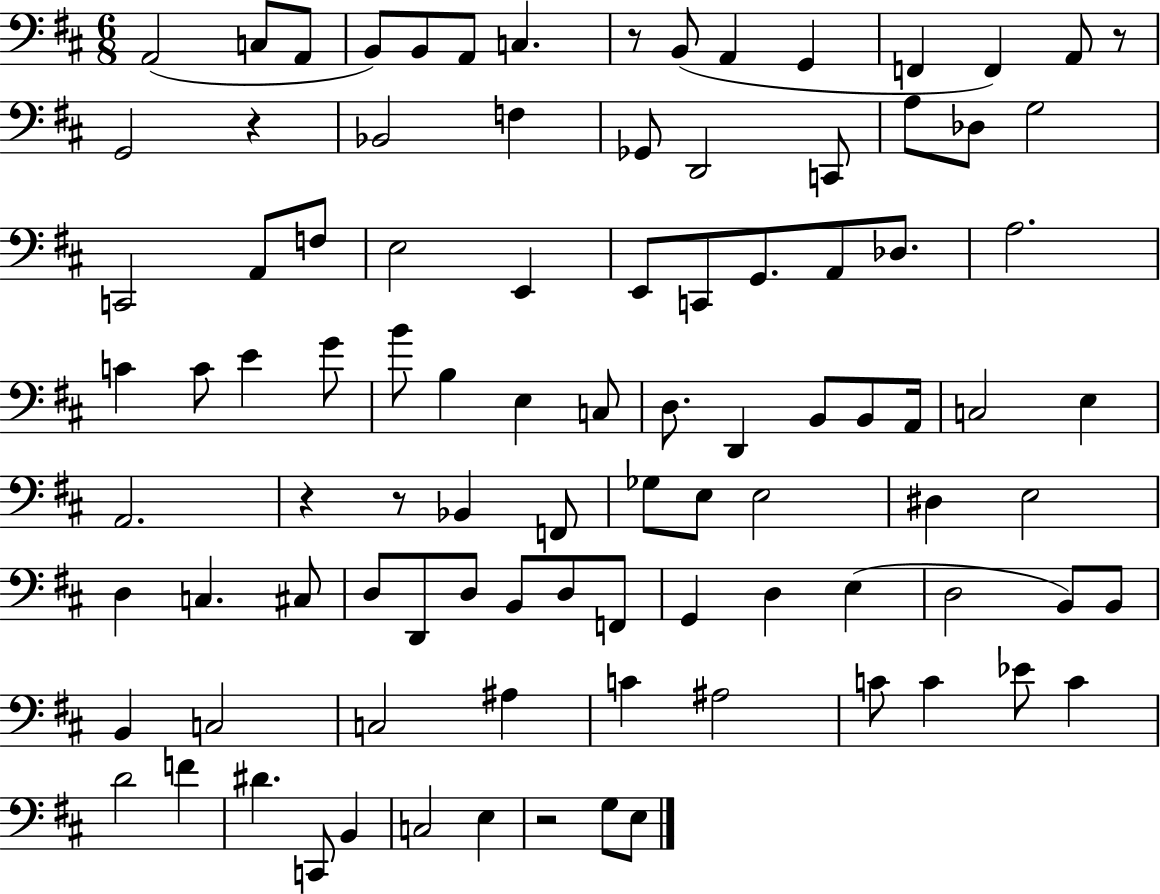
X:1
T:
M:6/8
L:1/8
K:D clef=bass
(A,,4 =C, A,, | B,,) B,, A,, =C,3 | z (B,, A,,2 G,,2 | =F,,2 =F,,2) A,, z |
G,,4 z2 | _B,,4 =F,2 | _G,, D,,4 =C,, | A, _D, G,4 |
=C,,4 A,, =F, | E,4 E,,2 | E,, =C,, G,,3/2 A,, _D,3/2 | A,6 |
=C2 =C E2 G | B B,2 E,2 =C, | D,3/2 D,,2 B,, B,, A,,/2 | =C,4 E,2 |
A,,6 | z2 z _B,,2 =F,, | _G, E, E,4 | ^D,2 E,4 |
D,2 =C,3 ^C, | D, D,, D, B,, D, =F,, | G,,2 D,2 (E,2 | D,4 B,,) B,, |
B,,2 =C,4 | =C,4 ^A,2 | =C2 ^A,4 | =C =C2 _E =C2 |
D4 =F2 | ^D3 =C,, B,,2 | =C,4 E,2 | z4 G, E, |]